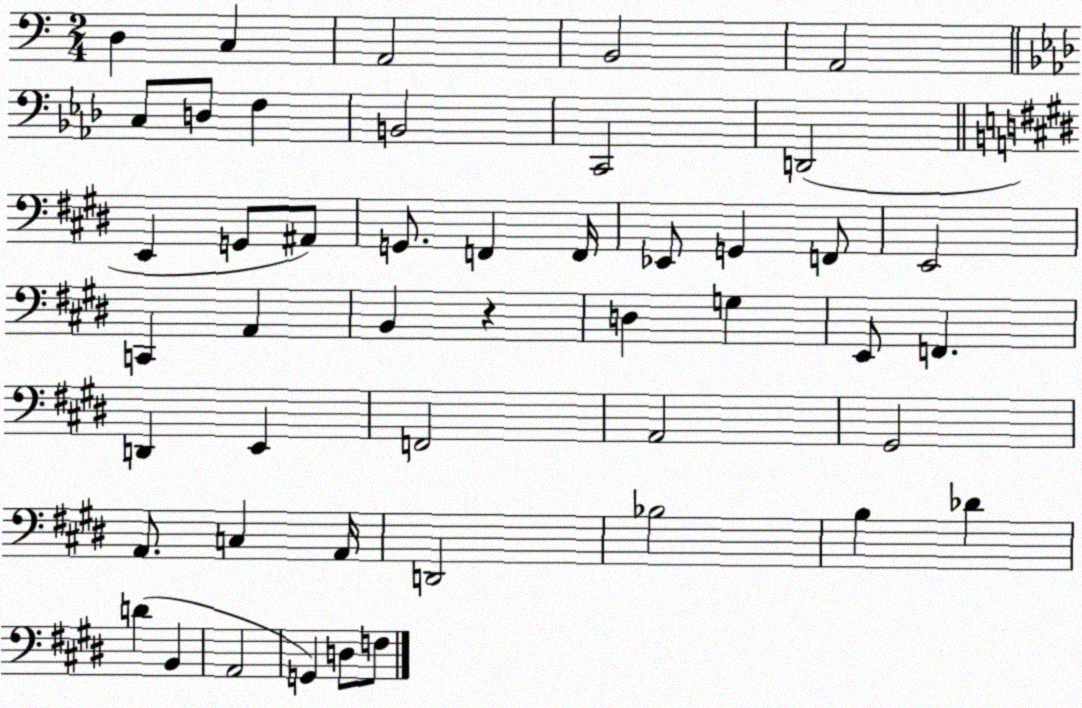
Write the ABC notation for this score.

X:1
T:
M:2/4
L:1/8
K:C clef=bass
D,2 C,2 | A,,4 | B,,4 | A,,4 ||
K:Fm clef=bass
C, =D, F,2 | =B,,4 | C,,4 | (=D,,4 ||
K:E clef=bass
E,,2 =G,, ^A,,) | =G,,3/2 =F,,2 =F,,/2 | _E,, =G,,2 =F,, | E,,4 |
=C,,2 A,,2 | B,,2 z2 | =D,2 =G,2 | E,, =F,,3 |
=D,,2 E,,2 | =F,,4 | A,,4 | G,,4 |
A,,3/2 =C,2 A,,/2 | =D,,4 | _B,4 | B,2 _D2 |
(=D2 B,,2 | A,,4 | =G,,2) =D, =F, |]